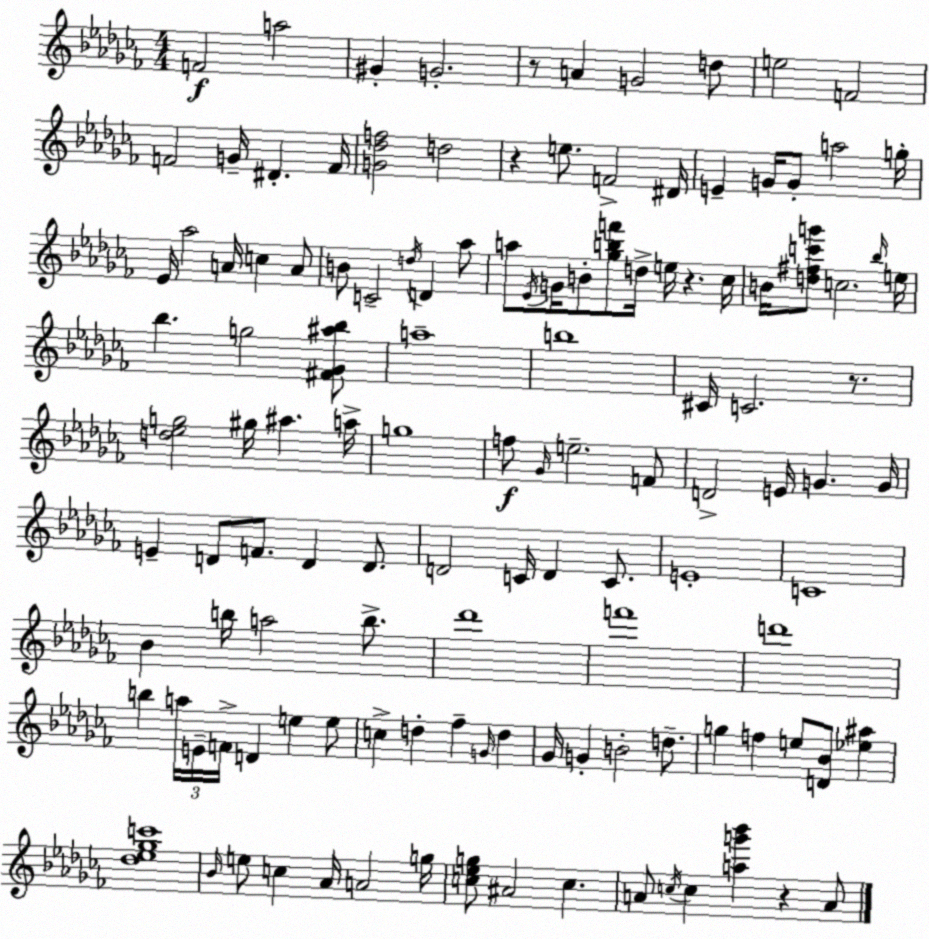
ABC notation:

X:1
T:
M:4/4
L:1/8
K:Abm
!f!=F4 =a4 | .^G2 .=G6 | z =A2 =G4 =d | =e4 =F4 |
=F4 !tenuto!=G/2 .^D3 =F/2 | [=Gd=f]4 =d4 | z2 =e3/2 !accent!=F4 ^D/2 | !tenuto!=E2 =G/2 .=G =a4 .=g/2 |
E/2 a4 =A/2 =c2 =A | =B !tenuto!=C4 {/=d/2} =D2 a | =a {/E/2} =G/2 .=B [_g=b=f'] !accent!=d/2 =e/2 z3 c/2 | =B/2 [=d^f=c'=g'] =c6 {_b/2} =e/2 |
b3 =g4 [^F_G^ab] | !tenuto!=a8 | =b8 | ^C/2 =C6 z3/2 |
[=de=g]4 ^g/2 ^a3 !accent!=a/2 | =g8 | !f!=f {G/2} !tenuto!=e6 =F | !accent!=D4 =E/2 =G3 =G/2 |
!tenuto!=E2 =D =F3/2 =D2 =D3/2 | =D4 =C/2 =D2 =C3/2 | .=E8 | =C8 |
B2 =b/2 =a4 !accent!=b3/2 | d'8 | =f'8 | =d'8 |
=b2 (3=a/2 !tenuto!=E/2 !accent!=F/2 =D2 =e2 =e | !accent!=c2 .=d2 !tenuto!f2 {=G/2} =d2 | G/2 .=G2 .=B4 !tenuto!=d3/2 | =g2 =f2 =e [=DB] [_e^a]2 |
[deg=c']8 | {B/2} =e =c2 A/2 =A4 =g/2 | [=ce=g] ^A4 =c3 | =A {/=c/2} =c2 [=a=g'b']2 z2 =A |]